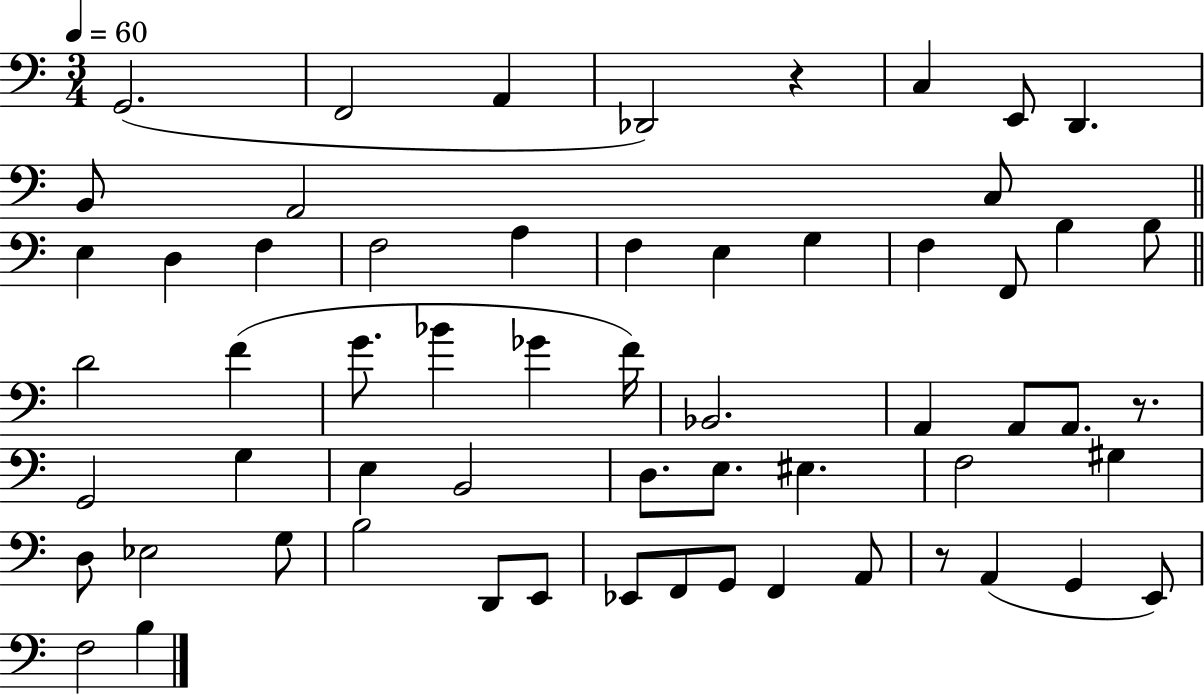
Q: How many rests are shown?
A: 3